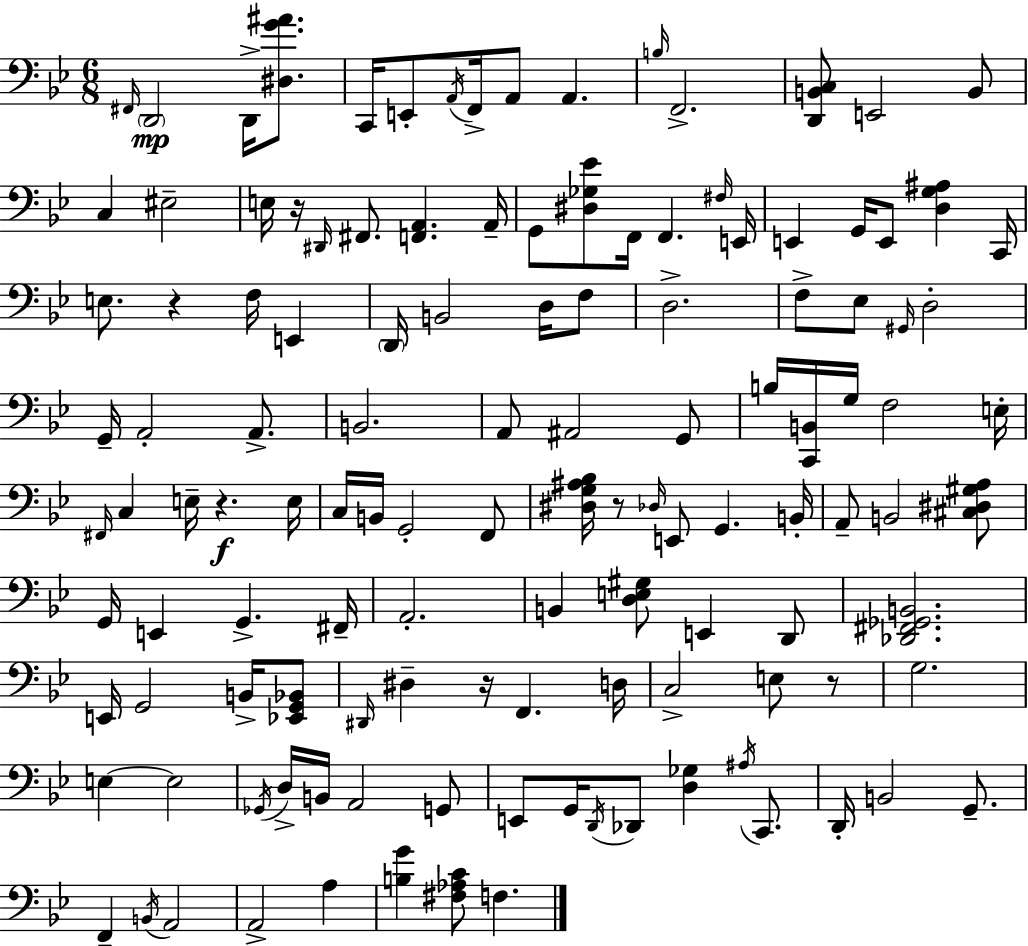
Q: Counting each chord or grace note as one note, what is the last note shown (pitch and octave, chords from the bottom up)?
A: F3